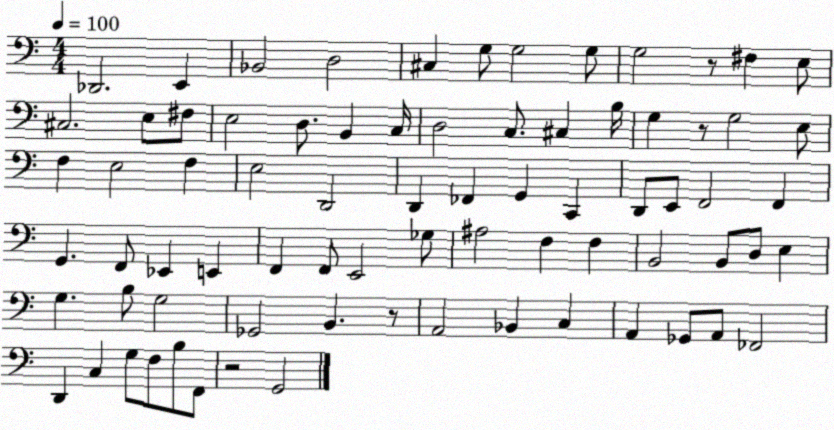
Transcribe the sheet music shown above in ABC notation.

X:1
T:
M:4/4
L:1/8
Q:1/4=100
K:C clef=bass
_D,,6 E,,2 | _B,,4 D,4 | ^C,2 G, G,4 G, | G,4 z ^F,2 E, |
^C,6 E, ^F, | E,4 D,3/2 B,,2 C,/2 | D,4 C,3/2 ^C,2 B,/2 | G,2 z G,4 E, |
F,2 E,4 F,2 | E,4 D,,4 | D,,2 _F,,2 G,,2 C,,2 | D,, E,, F,,4 F,,2 |
G,,3 F,, _E,,2 =E,,2 | F,,2 F,, E,,4 _G, | ^A,4 F,2 F,2 | B,,4 B,, D, E,2 |
G,3 B, G,4 | _G,,4 B,,3 z | A,,4 _B,,2 C,2 | A,,2 _G,, A,, _F,,4 |
D,,2 C,2 G, F, B, F,, | z4 G,,4 |]